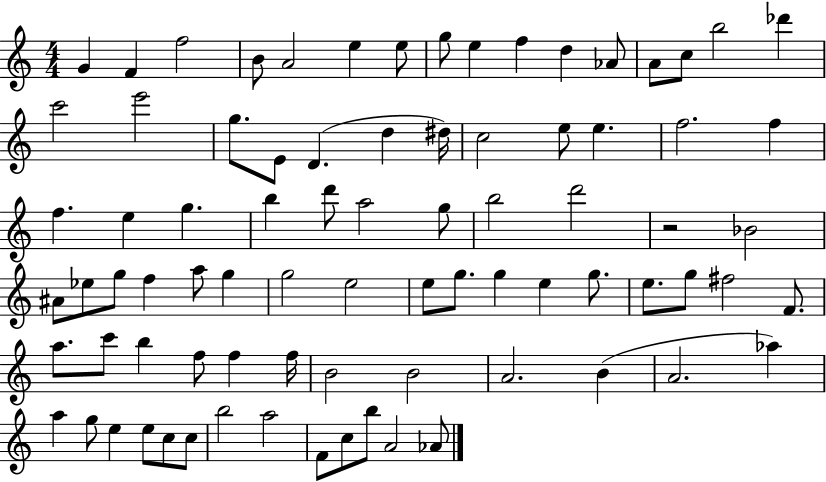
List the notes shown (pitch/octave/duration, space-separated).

G4/q F4/q F5/h B4/e A4/h E5/q E5/e G5/e E5/q F5/q D5/q Ab4/e A4/e C5/e B5/h Db6/q C6/h E6/h G5/e. E4/e D4/q. D5/q D#5/s C5/h E5/e E5/q. F5/h. F5/q F5/q. E5/q G5/q. B5/q D6/e A5/h G5/e B5/h D6/h R/h Bb4/h A#4/e Eb5/e G5/e F5/q A5/e G5/q G5/h E5/h E5/e G5/e. G5/q E5/q G5/e. E5/e. G5/e F#5/h F4/e. A5/e. C6/e B5/q F5/e F5/q F5/s B4/h B4/h A4/h. B4/q A4/h. Ab5/q A5/q G5/e E5/q E5/e C5/e C5/e B5/h A5/h F4/e C5/e B5/e A4/h Ab4/e